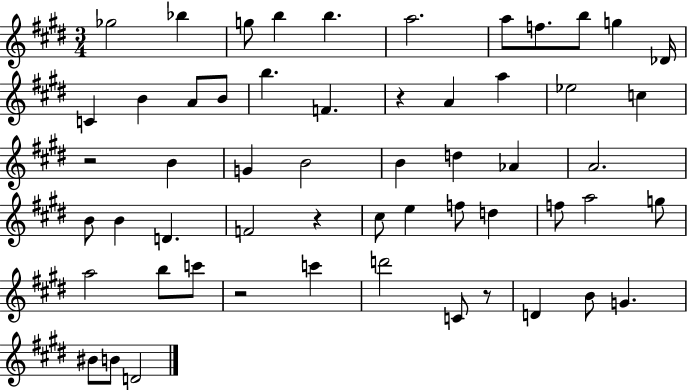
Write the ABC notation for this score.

X:1
T:
M:3/4
L:1/8
K:E
_g4 _b2 | =g b2 b3 | a6 | a =f3/2 b =g2 _D/2 |
=C2 B2 A B | b3 =F3 | z2 A2 a2 | _e4 =c2 |
z4 B2 | =G2 B4 | B2 =d2 _A2 | A6 |
B B2 =D3 | =F4 z2 | c e2 =f =d2 | =f a4 =g |
a4 b =c' | z4 =c'2 | =d'4 =C z | =D2 B =G3 |
^B =B =D4 |]